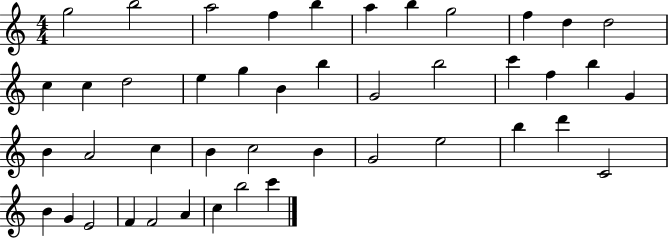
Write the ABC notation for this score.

X:1
T:
M:4/4
L:1/8
K:C
g4 b4 | a4 f2 b2 | a2 b2 g4 | f2 d2 d4 |
c2 c2 d4 | e2 g2 B2 b2 | G4 b4 | c'2 f2 b2 G2 |
B2 A4 c2 | B2 c4 B2 | G4 e4 | b2 d'2 C4 |
B2 G2 E4 | F2 F4 A2 | c2 b4 c'2 |]